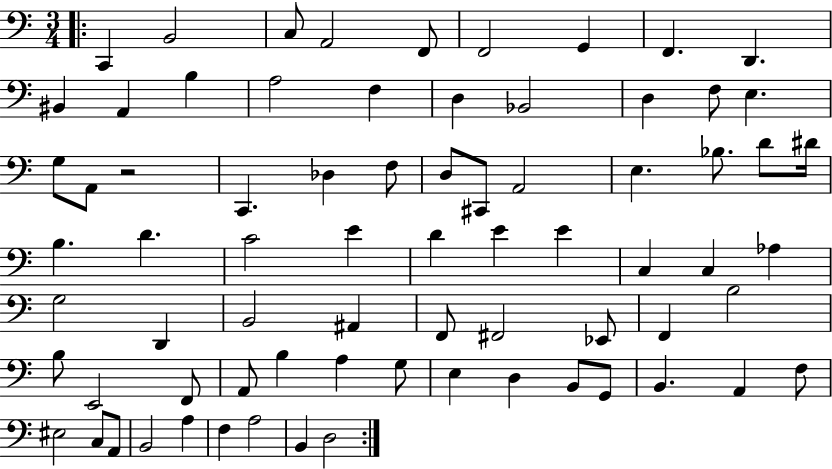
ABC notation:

X:1
T:
M:3/4
L:1/8
K:C clef=bass
|: C,,2 B,,4 | C, A,,4 F,, | F,,4 G,,2 | F,,3 D,,3 |
^B,,2 A,,2 =B,2 | A,4 F,2 | D,2 _B,,4 | D,2 F, E,3 |
G, A,, z4 | C,,3 _D,2 F, | D, ^C,, A,,4 | E,3 _B,3/2 D ^D/2 |
B,3 D3 | C4 E2 | D2 E2 E2 | C,2 C,2 _A,2 |
G,4 D,,2 | B,,4 ^A,,2 | F,, ^F,,4 _E,, | F,,2 B,4 |
B, E,,4 F,, | A,, B,2 A,2 G, | E,2 D,2 B,, G,, | B,,3 A,,2 F, |
^E,4 C, A,, | B,,4 A,2 | F,2 A,4 | B,,2 D,4 :|